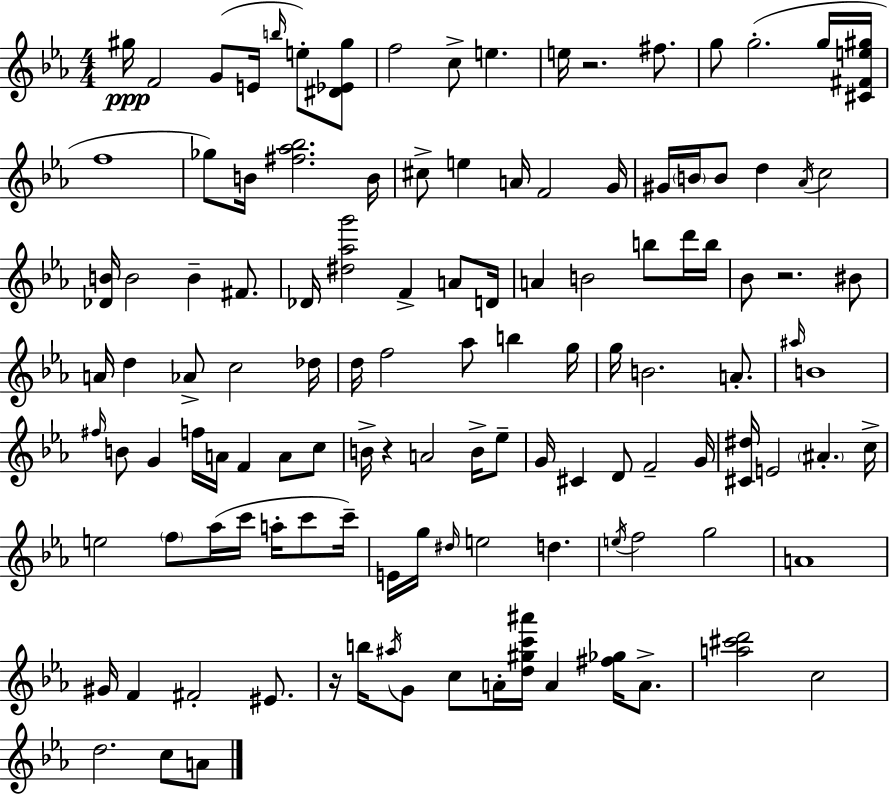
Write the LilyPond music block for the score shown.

{
  \clef treble
  \numericTimeSignature
  \time 4/4
  \key c \minor
  gis''16\ppp f'2 g'8( e'16 \grace { b''16 }) e''8-. <dis' ees' gis''>8 | f''2 c''8-> e''4. | e''16 r2. fis''8. | g''8 g''2.-.( g''16 <cis' fis' e'' gis''>16 | \break f''1 | ges''8) b'16 <fis'' aes'' bes''>2. b'16 | cis''8-> e''4 a'16 f'2 g'16 | gis'16 \parenthesize b'16 b'8 d''4 \acciaccatura { aes'16 } c''2 | \break <des' b'>16 b'2 b'4-- fis'8. | des'16 <dis'' aes'' g'''>2 f'4-> a'8 d'16 | a'4 b'2 b''8 d'''16 b''16 | bes'8 r2. bis'8 | \break a'16 d''4 aes'8-> c''2 des''16 | d''16 f''2 aes''8 b''4 g''16 | g''16 b'2. a'8.-. | \grace { ais''16 } b'1 | \break \grace { fis''16 } b'8 g'4 f''16 a'16 f'4 a'8 c''8 | b'16-> r4 a'2 b'16-> ees''8-- | g'16 cis'4 d'8 f'2-- g'16 | <cis' dis''>16 e'2 \parenthesize ais'4.-. c''16-> | \break e''2 \parenthesize f''8 aes''16( c'''16 a''16-. c'''8 c'''16--) | e'16 g''16 \grace { dis''16 } e''2 d''4. | \acciaccatura { e''16 } f''2 g''2 | a'1 | \break gis'16 f'4 fis'2-. eis'8. | r16 b''16 \acciaccatura { ais''16 } g'8 c''8 a'16-. <d'' gis'' c''' ais'''>16 a'4 <fis'' ges''>16 a'8.-> | <a'' cis''' d'''>2 c''2 | d''2. c''8 a'8 | \break \bar "|."
}